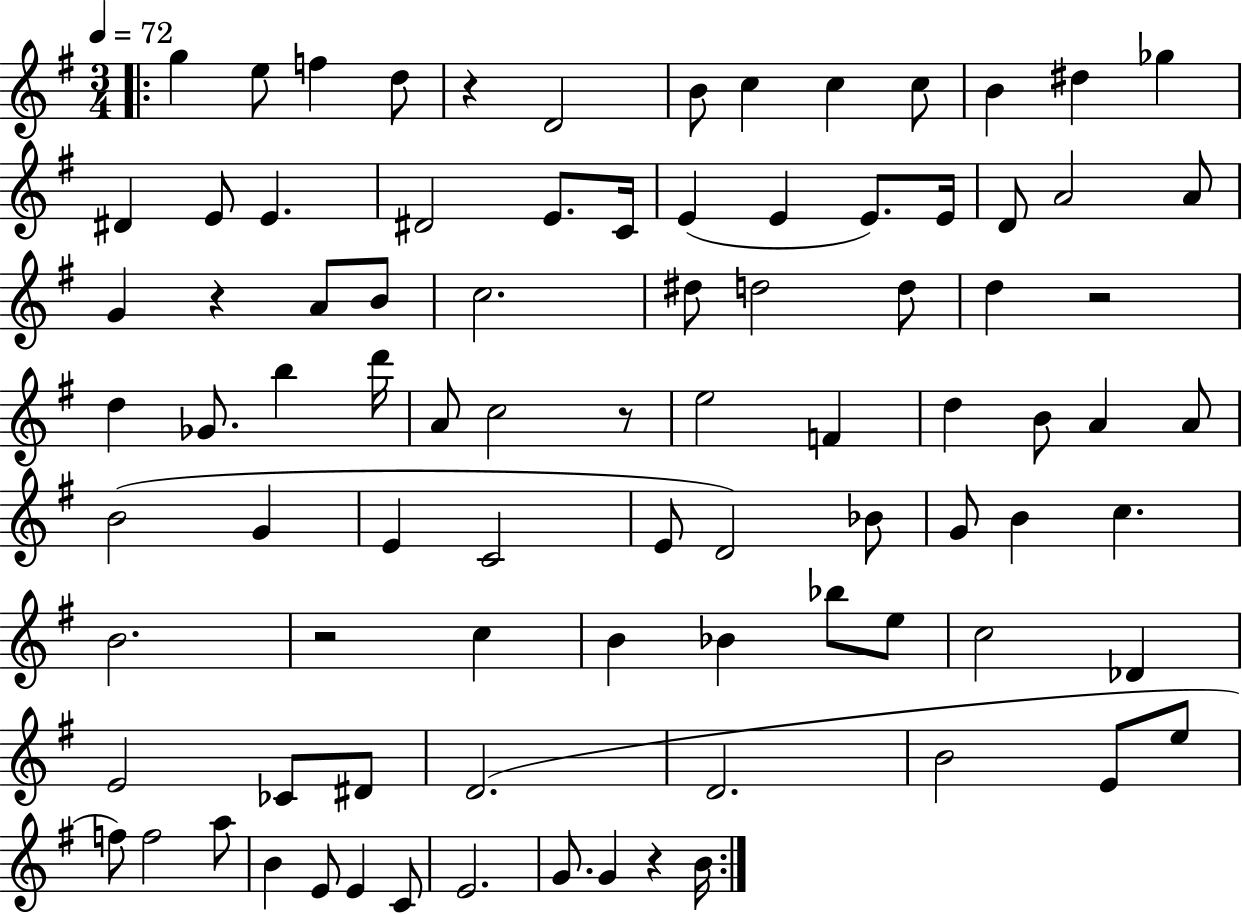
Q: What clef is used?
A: treble